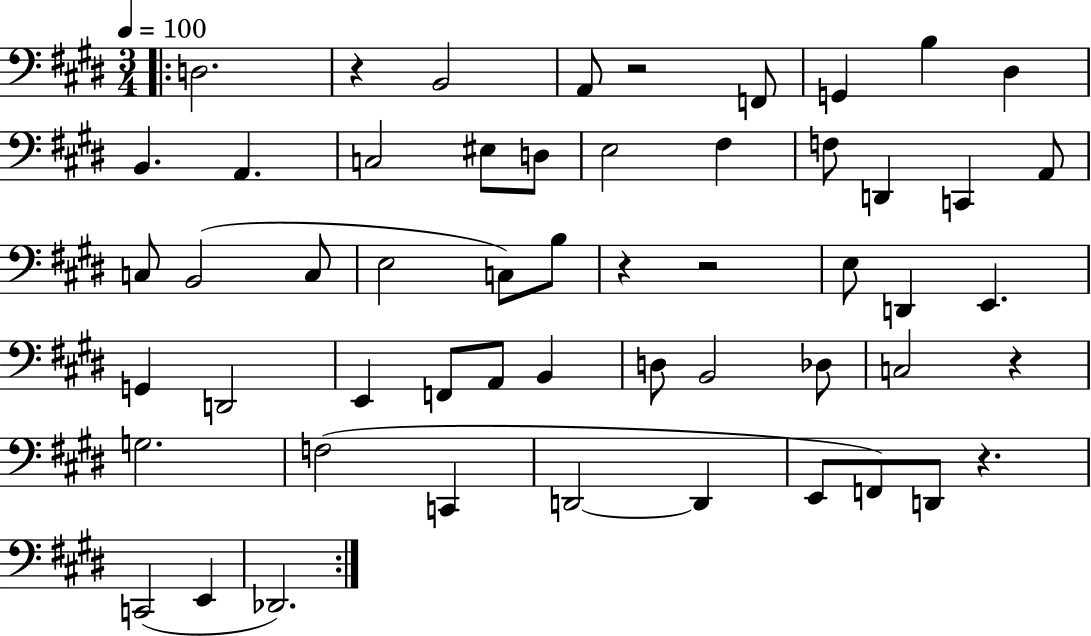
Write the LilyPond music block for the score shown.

{
  \clef bass
  \numericTimeSignature
  \time 3/4
  \key e \major
  \tempo 4 = 100
  \repeat volta 2 { \bar ".|:" d2. | r4 b,2 | a,8 r2 f,8 | g,4 b4 dis4 | \break b,4. a,4. | c2 eis8 d8 | e2 fis4 | f8 d,4 c,4 a,8 | \break c8 b,2( c8 | e2 c8) b8 | r4 r2 | e8 d,4 e,4. | \break g,4 d,2 | e,4 f,8 a,8 b,4 | d8 b,2 des8 | c2 r4 | \break g2. | f2( c,4 | d,2~ d,4 | e,8 f,8) d,8 r4. | \break c,2( e,4 | des,2.) | }
}